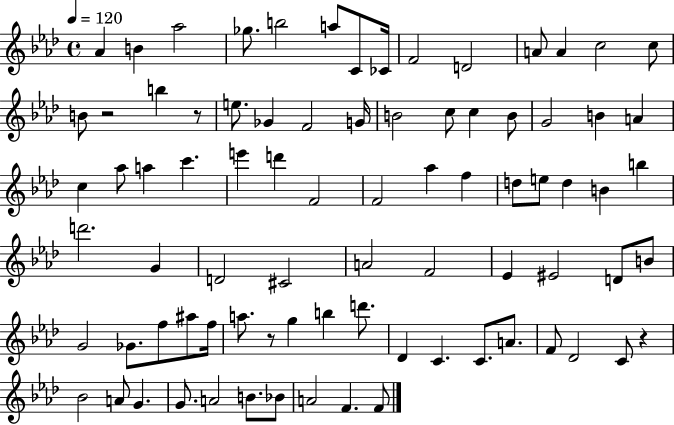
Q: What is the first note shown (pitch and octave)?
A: Ab4